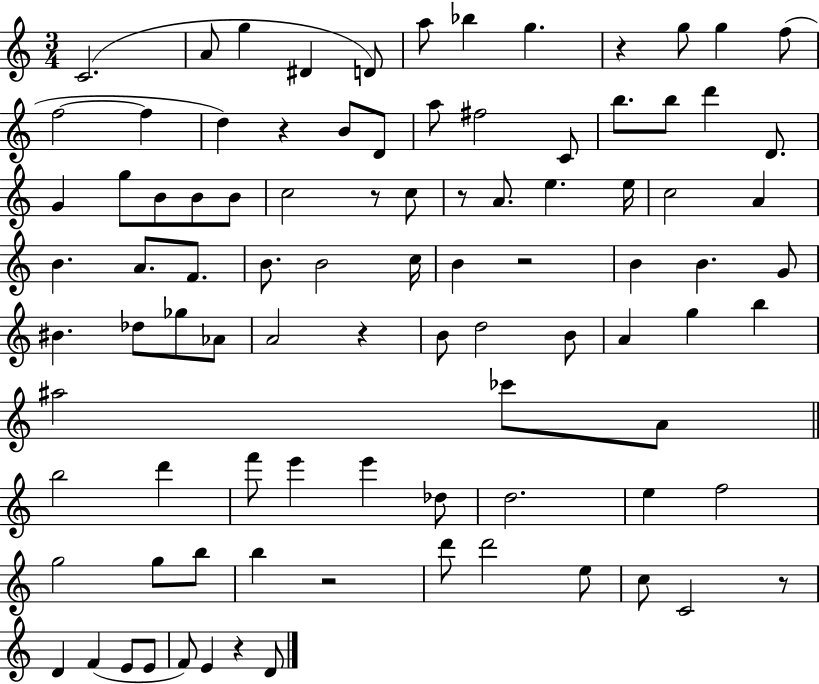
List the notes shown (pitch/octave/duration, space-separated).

C4/h. A4/e G5/q D#4/q D4/e A5/e Bb5/q G5/q. R/q G5/e G5/q F5/e F5/h F5/q D5/q R/q B4/e D4/e A5/e F#5/h C4/e B5/e. B5/e D6/q D4/e. G4/q G5/e B4/e B4/e B4/e C5/h R/e C5/e R/e A4/e. E5/q. E5/s C5/h A4/q B4/q. A4/e. F4/e. B4/e. B4/h C5/s B4/q R/h B4/q B4/q. G4/e B#4/q. Db5/e Gb5/e Ab4/e A4/h R/q B4/e D5/h B4/e A4/q G5/q B5/q A#5/h Cb6/e A4/e B5/h D6/q F6/e E6/q E6/q Db5/e D5/h. E5/q F5/h G5/h G5/e B5/e B5/q R/h D6/e D6/h E5/e C5/e C4/h R/e D4/q F4/q E4/e E4/e F4/e E4/q R/q D4/e